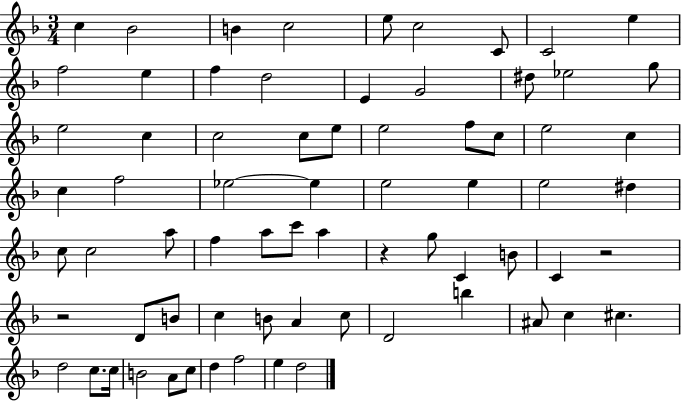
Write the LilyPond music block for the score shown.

{
  \clef treble
  \numericTimeSignature
  \time 3/4
  \key f \major
  c''4 bes'2 | b'4 c''2 | e''8 c''2 c'8 | c'2 e''4 | \break f''2 e''4 | f''4 d''2 | e'4 g'2 | dis''8 ees''2 g''8 | \break e''2 c''4 | c''2 c''8 e''8 | e''2 f''8 c''8 | e''2 c''4 | \break c''4 f''2 | ees''2~ ees''4 | e''2 e''4 | e''2 dis''4 | \break c''8 c''2 a''8 | f''4 a''8 c'''8 a''4 | r4 g''8 c'4 b'8 | c'4 r2 | \break r2 d'8 b'8 | c''4 b'8 a'4 c''8 | d'2 b''4 | ais'8 c''4 cis''4. | \break d''2 c''8. c''16 | b'2 a'8 c''8 | d''4 f''2 | e''4 d''2 | \break \bar "|."
}